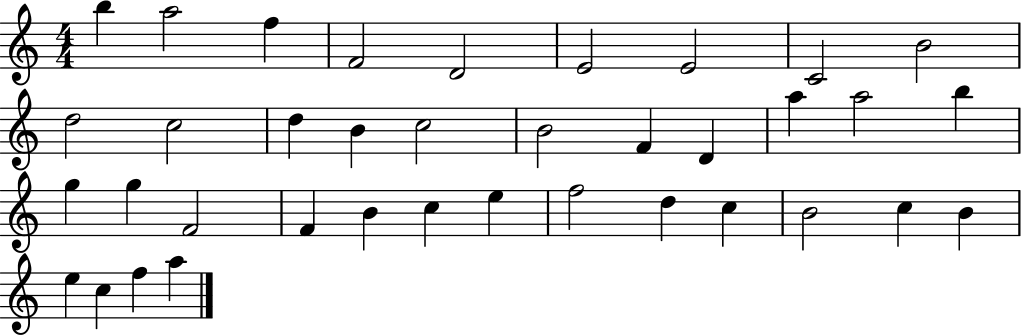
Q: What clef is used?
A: treble